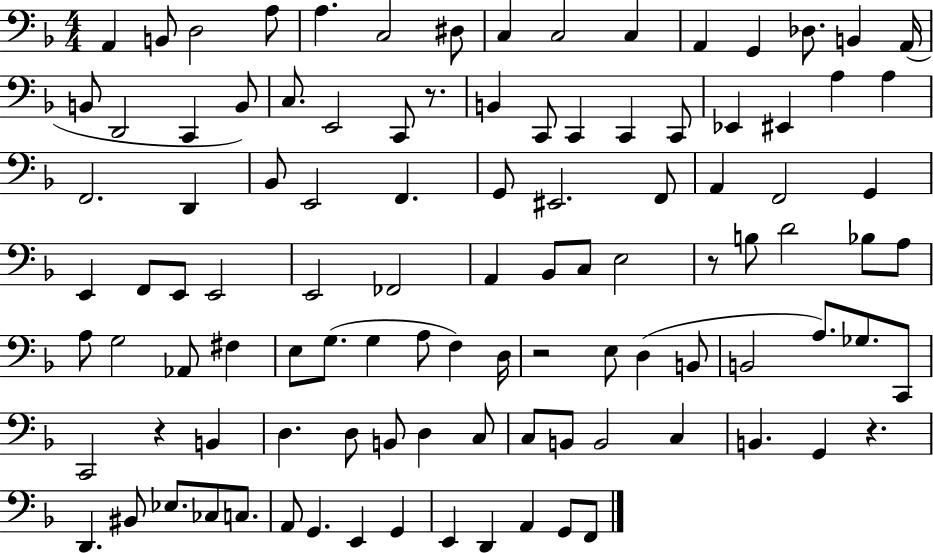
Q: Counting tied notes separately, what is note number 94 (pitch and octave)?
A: E2